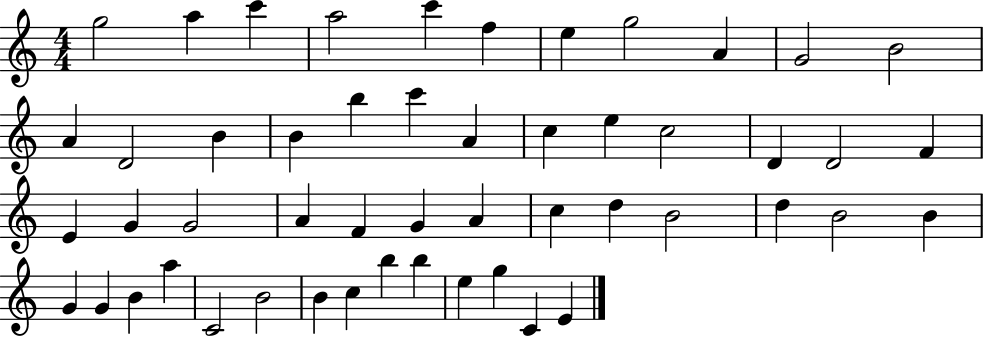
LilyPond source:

{
  \clef treble
  \numericTimeSignature
  \time 4/4
  \key c \major
  g''2 a''4 c'''4 | a''2 c'''4 f''4 | e''4 g''2 a'4 | g'2 b'2 | \break a'4 d'2 b'4 | b'4 b''4 c'''4 a'4 | c''4 e''4 c''2 | d'4 d'2 f'4 | \break e'4 g'4 g'2 | a'4 f'4 g'4 a'4 | c''4 d''4 b'2 | d''4 b'2 b'4 | \break g'4 g'4 b'4 a''4 | c'2 b'2 | b'4 c''4 b''4 b''4 | e''4 g''4 c'4 e'4 | \break \bar "|."
}